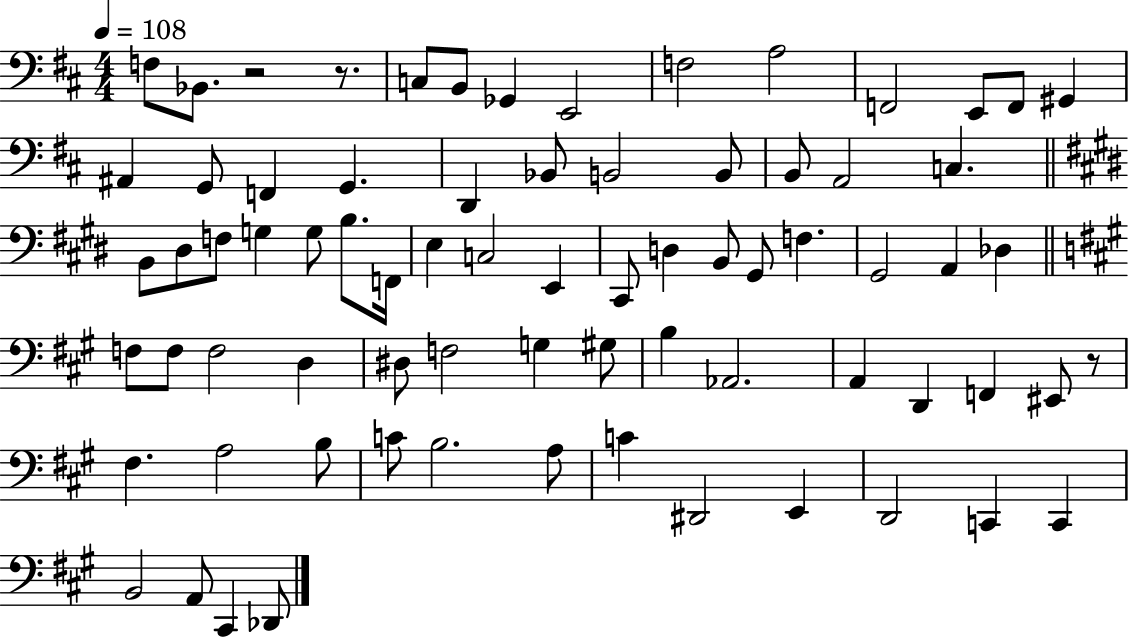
F3/e Bb2/e. R/h R/e. C3/e B2/e Gb2/q E2/h F3/h A3/h F2/h E2/e F2/e G#2/q A#2/q G2/e F2/q G2/q. D2/q Bb2/e B2/h B2/e B2/e A2/h C3/q. B2/e D#3/e F3/e G3/q G3/e B3/e. F2/s E3/q C3/h E2/q C#2/e D3/q B2/e G#2/e F3/q. G#2/h A2/q Db3/q F3/e F3/e F3/h D3/q D#3/e F3/h G3/q G#3/e B3/q Ab2/h. A2/q D2/q F2/q E#2/e R/e F#3/q. A3/h B3/e C4/e B3/h. A3/e C4/q D#2/h E2/q D2/h C2/q C2/q B2/h A2/e C#2/q Db2/e